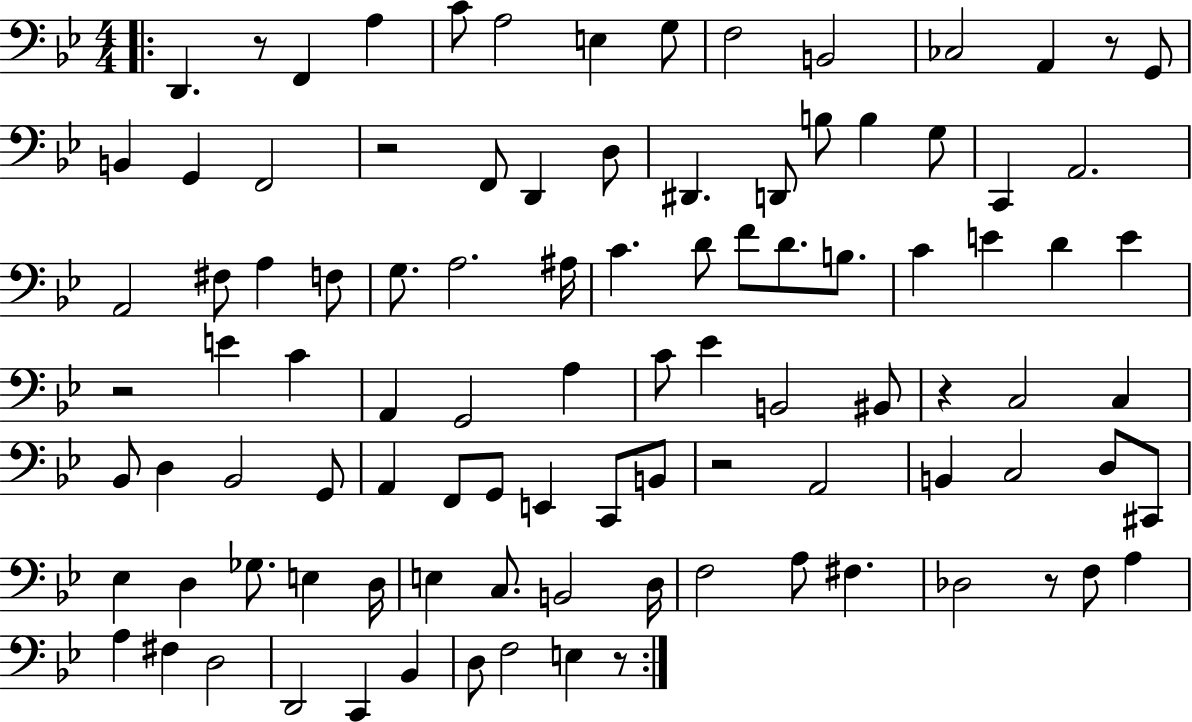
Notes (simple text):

D2/q. R/e F2/q A3/q C4/e A3/h E3/q G3/e F3/h B2/h Cb3/h A2/q R/e G2/e B2/q G2/q F2/h R/h F2/e D2/q D3/e D#2/q. D2/e B3/e B3/q G3/e C2/q A2/h. A2/h F#3/e A3/q F3/e G3/e. A3/h. A#3/s C4/q. D4/e F4/e D4/e. B3/e. C4/q E4/q D4/q E4/q R/h E4/q C4/q A2/q G2/h A3/q C4/e Eb4/q B2/h B#2/e R/q C3/h C3/q Bb2/e D3/q Bb2/h G2/e A2/q F2/e G2/e E2/q C2/e B2/e R/h A2/h B2/q C3/h D3/e C#2/e Eb3/q D3/q Gb3/e. E3/q D3/s E3/q C3/e. B2/h D3/s F3/h A3/e F#3/q. Db3/h R/e F3/e A3/q A3/q F#3/q D3/h D2/h C2/q Bb2/q D3/e F3/h E3/q R/e